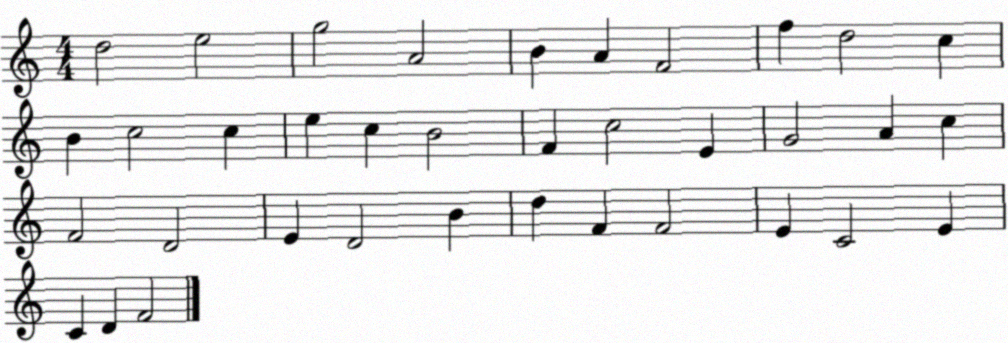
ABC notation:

X:1
T:
M:4/4
L:1/8
K:C
d4 e4 | g4 A4 | B2 A2 F4 | f2 d4 c2 |
B2 c4 c2 | e2 c2 B4 | F2 c4 E2 | G4 A2 c2 |
F4 D4 | E2 D4 B2 | d2 F2 F4 | E2 C4 E2 |
C2 D2 F4 |]